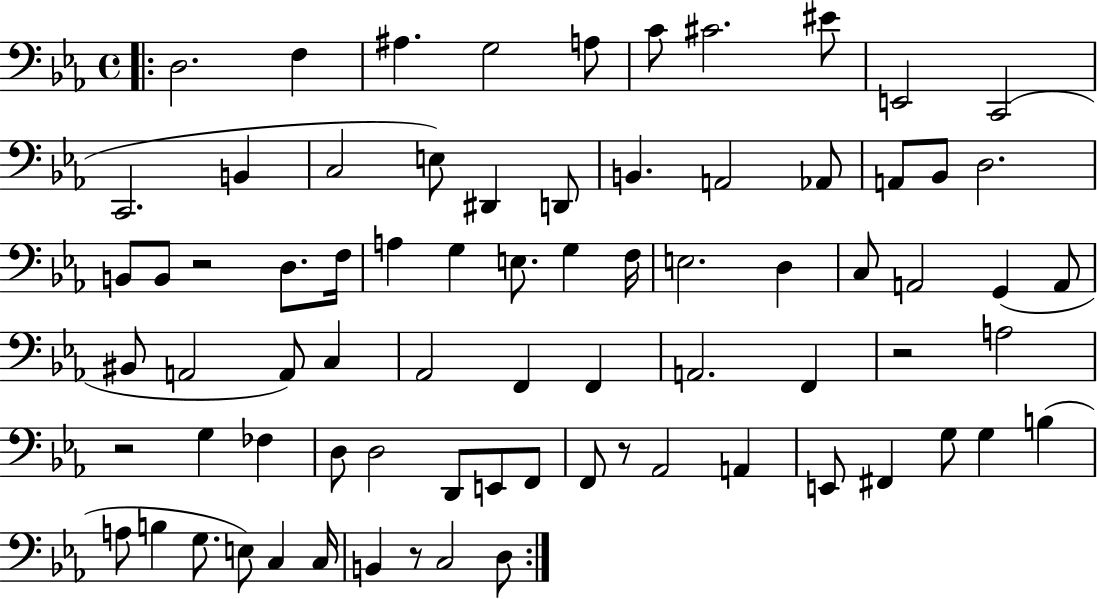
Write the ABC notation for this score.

X:1
T:
M:C
L:1/8
K:Eb clef=bass
|: D,6 F,2 | ^A,3 G,4 =A, | C ^C6 ^E | =E,,4 (C,,4 |
C,,6 =B,,2 | C,4 =E,) ^D,,2 =D,, | =B,,3 =A,,4 _A,, | =A,, B,, D,6 |
=B,, =B,, z4 D,3/2 F,/2 | =A,2 G,2 =E,3/2 G,2 F,/2 | =E,6 D,2 | C, =A,,4 (G,,2 =A,, |
^B,, =A,,4 =A,,) C,2 | A,,4 F,,2 F,,2 | =A,,6 F,,2 | z4 =A,4 |
z4 G,2 _F,2 | D, D,4 D,, =E,, F,, | F,, z A,,4 =A,,2 | =E,, ^F,,2 G, G,2 (=B,2 |
=A, =B,2 G,3/2 =E,) C,2 C,/2 | =B,,2 z C,4 D, :|